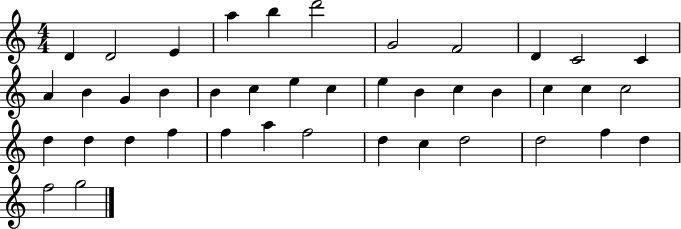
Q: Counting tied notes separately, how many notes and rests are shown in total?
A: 41